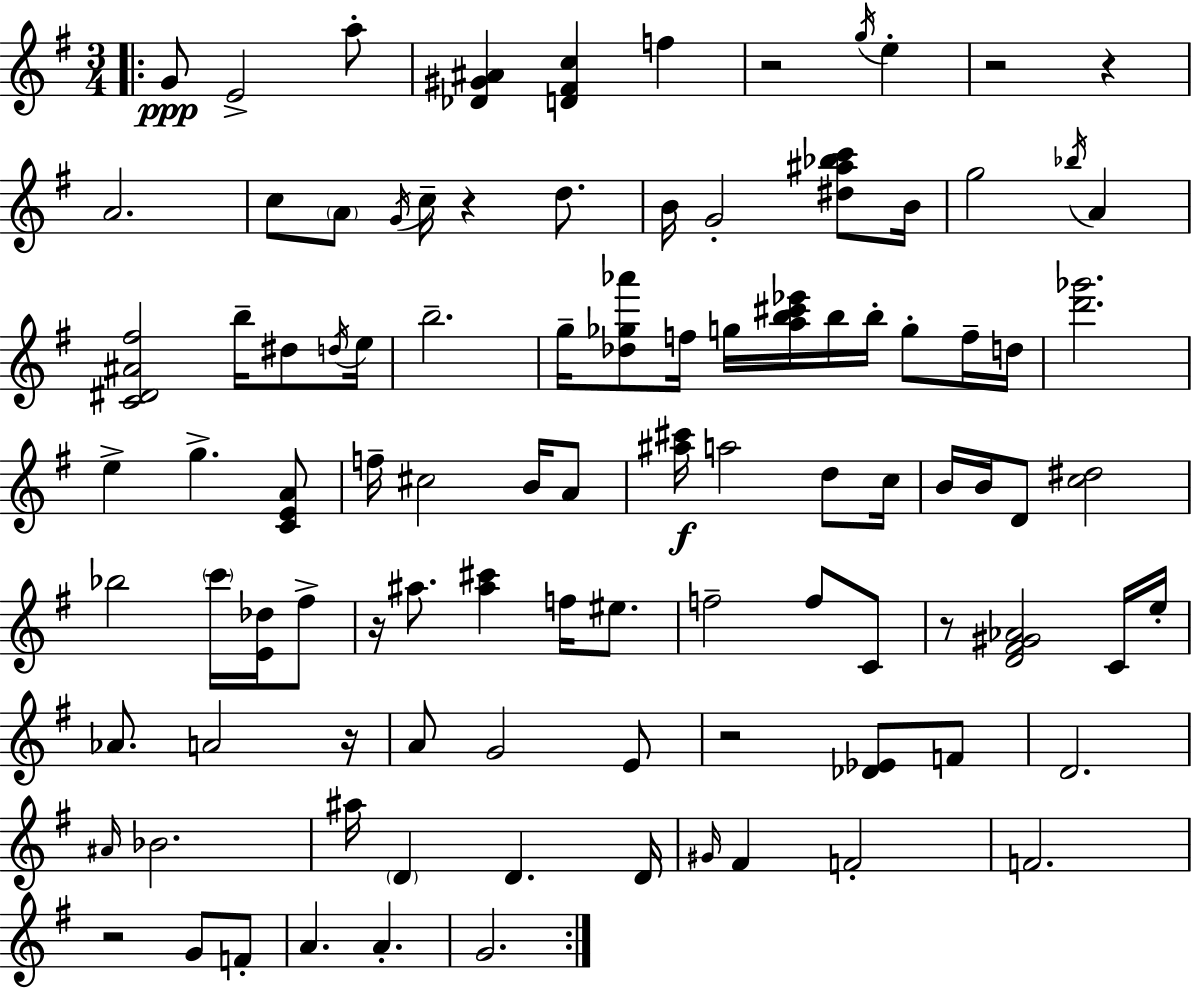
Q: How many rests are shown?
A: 9